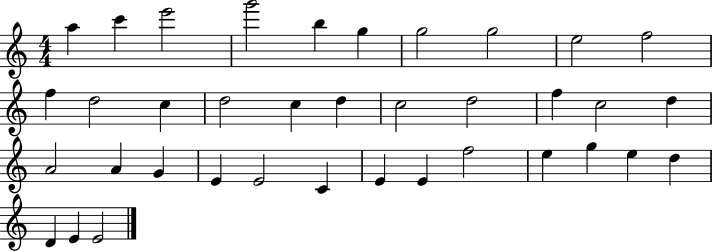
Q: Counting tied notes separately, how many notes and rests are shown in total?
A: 37